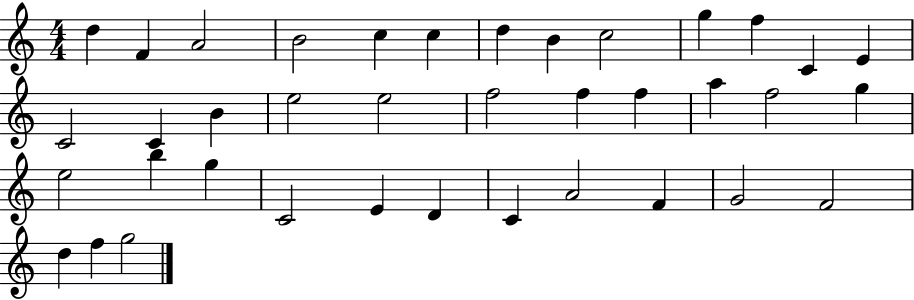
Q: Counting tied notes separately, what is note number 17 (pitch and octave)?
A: E5